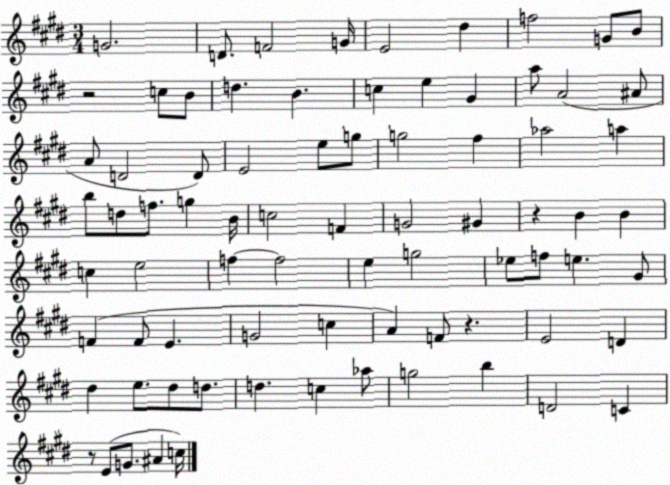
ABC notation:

X:1
T:
M:3/4
L:1/8
K:E
=G6 | =D3/2 =F4 =G/2 | E4 d2 | =f4 =G B |
z4 =c B | =d3 B3 | =c2 e2 G2 | a (A4 ^A |
A =D4 =D) | E4 e =g | =g4 f2 | _a4 =a2 |
b =d =f3/2 =g2 B/2 | =c4 =F2 | =G4 ^G2 | z2 B2 B2 |
=c2 e4 | =f2- =f4 | e2 =g4 | _e =f =e3 G |
(=F2 =F E3 | =G4 =c2 | A2) =F z3 | E4 =D2 |
d2 e3/2 d =d3/2 | =d3 =c2 _a | =g4 b2 | =D4 =C2 |
z (E =G3/2 ^A2 =c/2) |]